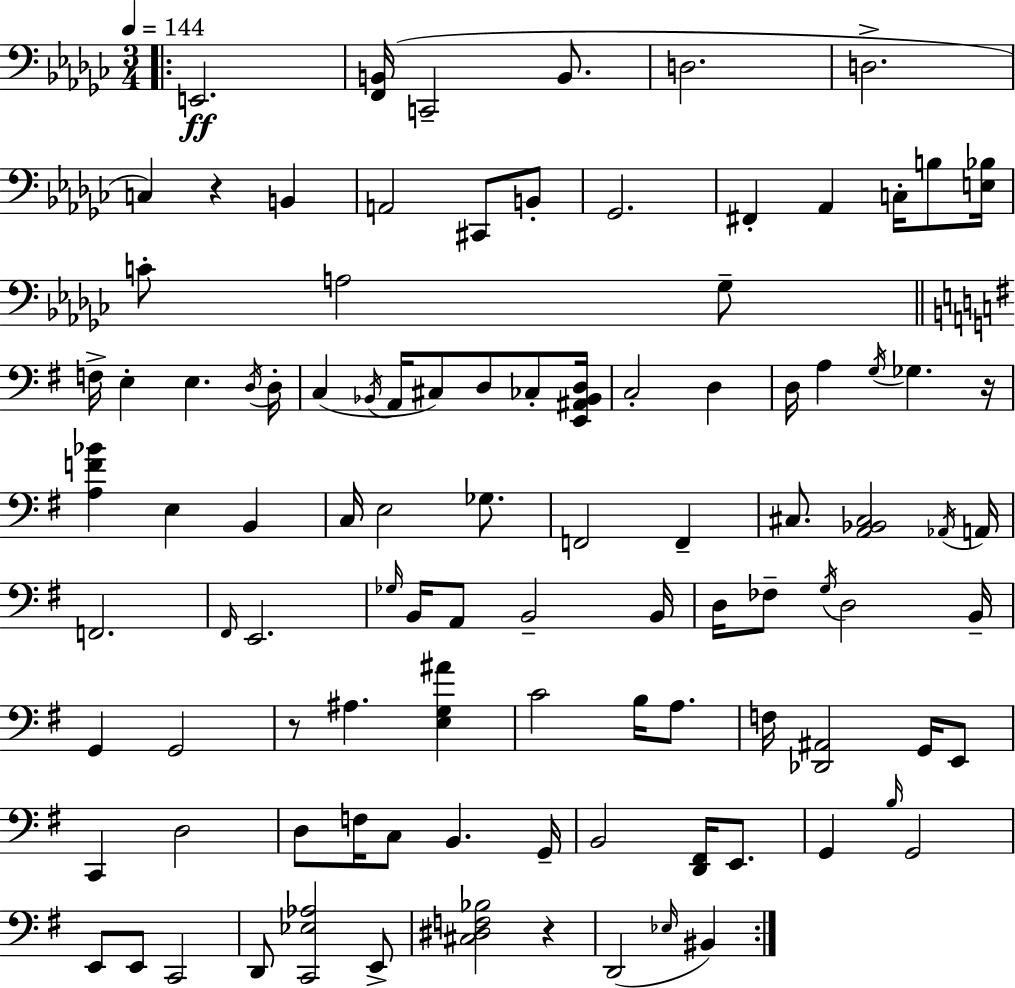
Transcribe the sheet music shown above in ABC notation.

X:1
T:
M:3/4
L:1/8
Q:1/4=144
K:Ebm clef=bass
|: !ff!=E,,6 | ([F,,=B,,]/2 !tenuto!=C,,4 =B,,3/2 | =D,6 | !accent!=D,6 |
=C,2) z2 =B,,2 | =A,,4 ^C,, .=B,, | G,,6 | .^F,,2 A,,2 .=C,/2 =B, [=E,_B,]/2 |
.=C =A,4 !tenuto!G, ||
K:G clef=bass
!accent!=F,/2 .E,2 E,3 {/D,/2} .D,/2 | (C,2 {/_B,,/2} A,,/2 ^C,) D, ._C, [E,,^A,,_B,,D,]/2 | .C,4 D,2 | D,/2 A,2 {/G,/2} _G,3 z/2 |
[A,=F_B]2 E,2 =B,,2 | C,/2 E,4 _G,3/2 | =F,,4 !tenuto!=F,,2 | ^C,3/2 [A,,_B,,^C,]4 {/_A,,/2} =A,,/2 |
=F,,6 | {F,,/2} E,,6 | {_G,/2} B,,/2 A,, !tenuto!B,,4 B,,/2 | D,/2 !tenuto!_F, {/G,/2} D,4 !tenuto!B,,/2 |
G,,2 G,,4 | z ^A,3 [E,G,^A]2 | C4 B,/2 A,3/2 | =F,/2 [_D,,^A,,]4 G,,/2 E,, |
C,,2 D,4 | D, =F,/2 C, B,,3 !tenuto!G,,/2 | B,,4 [D,,F,,]/2 E,,3/2 | G,,2 {B,/2} G,,4 |
E,, E,, C,,4 | D,, [C,,_E,_A,]4 !accent!=E,, | [^C,^D,=F,_B,]4 z2 | (D,,4 {_E,/2} ^B,,2) :|